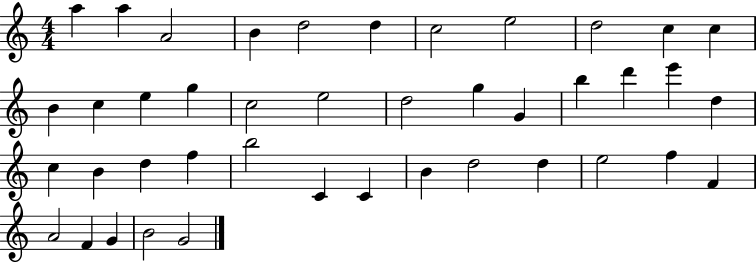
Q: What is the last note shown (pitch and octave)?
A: G4